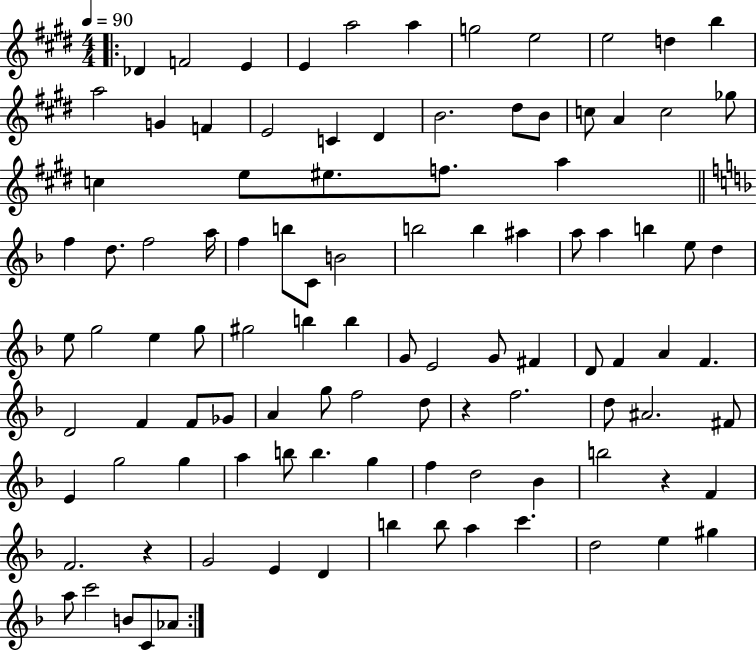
{
  \clef treble
  \numericTimeSignature
  \time 4/4
  \key e \major
  \tempo 4 = 90
  \repeat volta 2 { \bar ".|:" des'4 f'2 e'4 | e'4 a''2 a''4 | g''2 e''2 | e''2 d''4 b''4 | \break a''2 g'4 f'4 | e'2 c'4 dis'4 | b'2. dis''8 b'8 | c''8 a'4 c''2 ges''8 | \break c''4 e''8 eis''8. f''8. a''4 | \bar "||" \break \key f \major f''4 d''8. f''2 a''16 | f''4 b''8 c'8 b'2 | b''2 b''4 ais''4 | a''8 a''4 b''4 e''8 d''4 | \break e''8 g''2 e''4 g''8 | gis''2 b''4 b''4 | g'8 e'2 g'8 fis'4 | d'8 f'4 a'4 f'4. | \break d'2 f'4 f'8 ges'8 | a'4 g''8 f''2 d''8 | r4 f''2. | d''8 ais'2. fis'8 | \break e'4 g''2 g''4 | a''4 b''8 b''4. g''4 | f''4 d''2 bes'4 | b''2 r4 f'4 | \break f'2. r4 | g'2 e'4 d'4 | b''4 b''8 a''4 c'''4. | d''2 e''4 gis''4 | \break a''8 c'''2 b'8 c'8 aes'8 | }
}